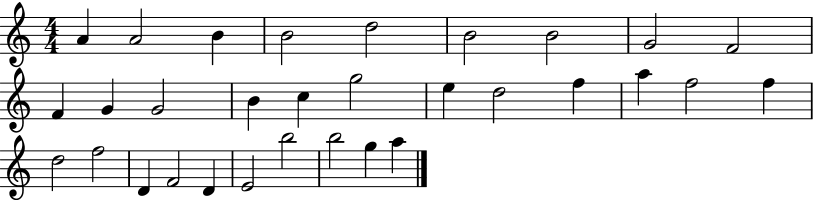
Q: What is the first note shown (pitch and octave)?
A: A4